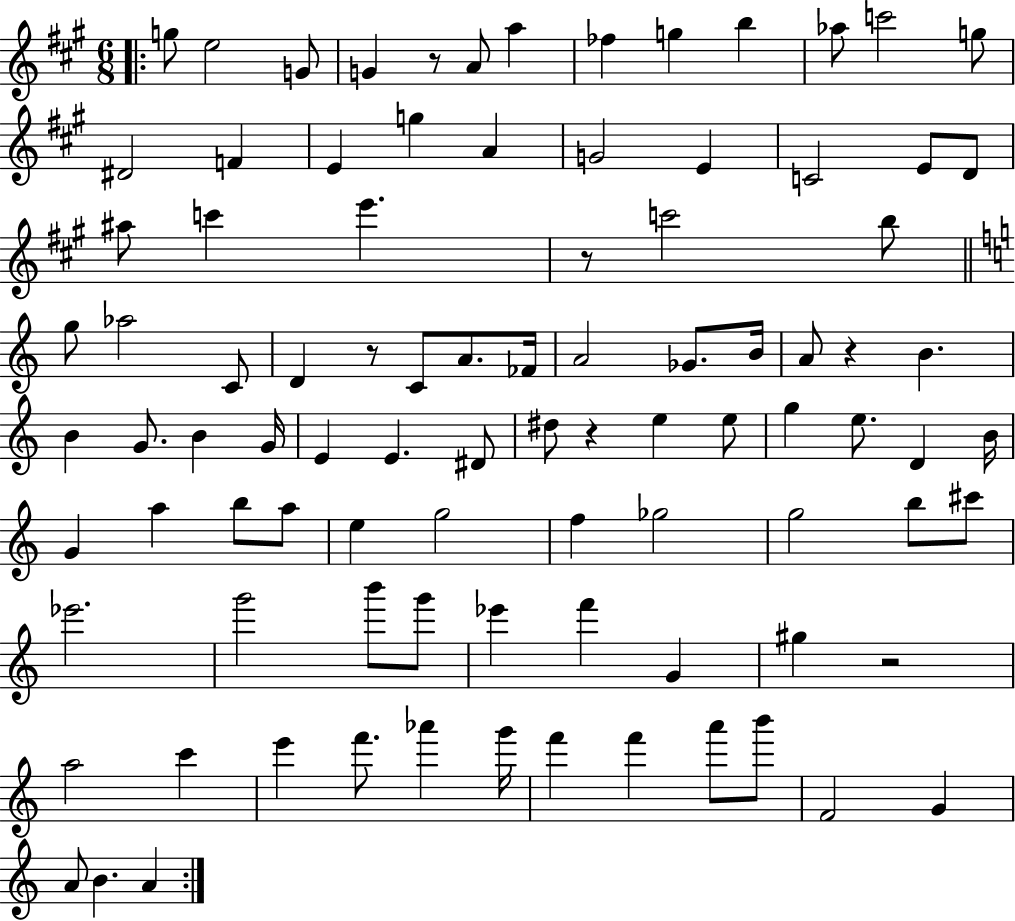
{
  \clef treble
  \numericTimeSignature
  \time 6/8
  \key a \major
  \repeat volta 2 { \bar ".|:" g''8 e''2 g'8 | g'4 r8 a'8 a''4 | fes''4 g''4 b''4 | aes''8 c'''2 g''8 | \break dis'2 f'4 | e'4 g''4 a'4 | g'2 e'4 | c'2 e'8 d'8 | \break ais''8 c'''4 e'''4. | r8 c'''2 b''8 | \bar "||" \break \key c \major g''8 aes''2 c'8 | d'4 r8 c'8 a'8. fes'16 | a'2 ges'8. b'16 | a'8 r4 b'4. | \break b'4 g'8. b'4 g'16 | e'4 e'4. dis'8 | dis''8 r4 e''4 e''8 | g''4 e''8. d'4 b'16 | \break g'4 a''4 b''8 a''8 | e''4 g''2 | f''4 ges''2 | g''2 b''8 cis'''8 | \break ees'''2. | g'''2 b'''8 g'''8 | ees'''4 f'''4 g'4 | gis''4 r2 | \break a''2 c'''4 | e'''4 f'''8. aes'''4 g'''16 | f'''4 f'''4 a'''8 b'''8 | f'2 g'4 | \break a'8 b'4. a'4 | }
}